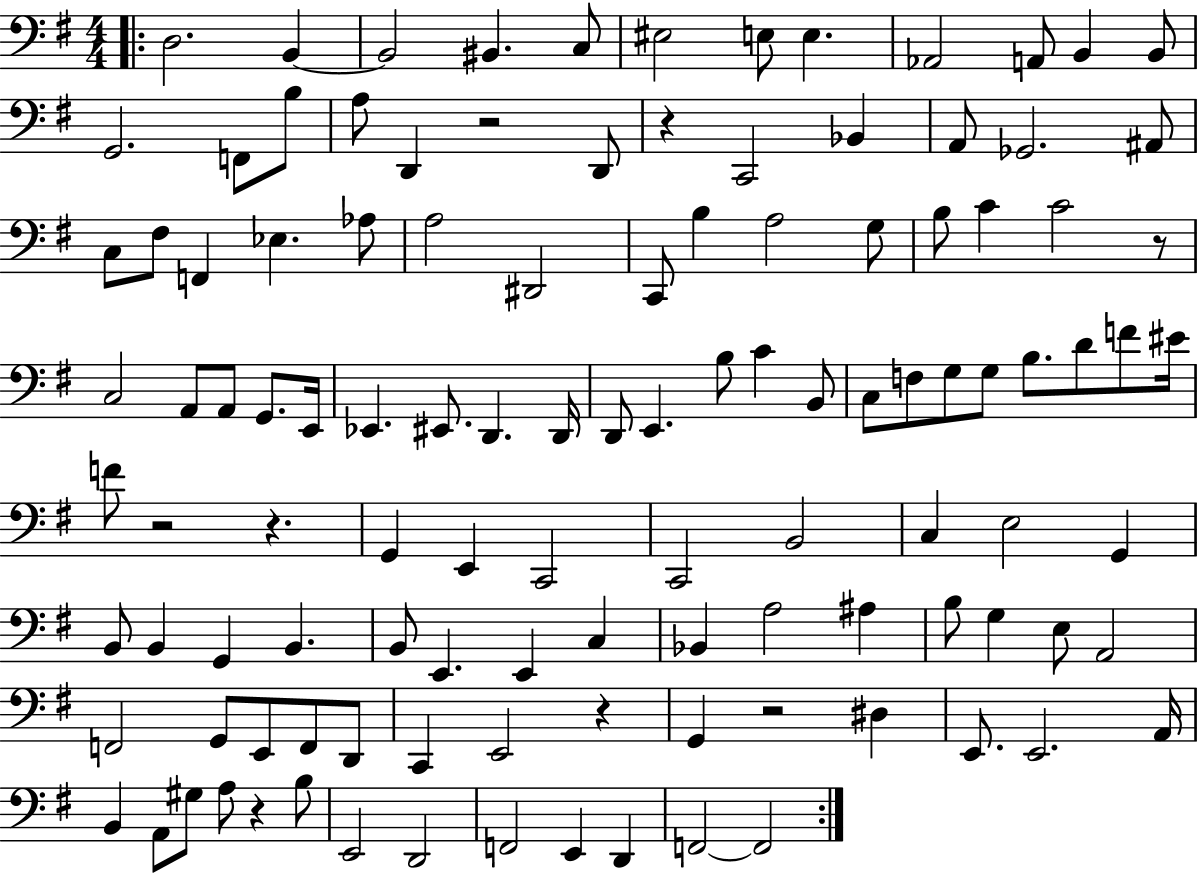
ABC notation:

X:1
T:
M:4/4
L:1/8
K:G clef=bass
|: D,6 B,,2- | B,,4 ^B,,3 C, | ^E,4 =E, =E,3 | _A,,4 =A,, B,,2 B,, |
G,,6 =F,, B, | A, D,,2 z4 D,, | z2 C,,4 _B,,2 | A,, _G,,6 ^A,, |
C, F, =F,,2 _E,3 _A, | A,4 ^D,,4 | C,, B,2 A,4 G, | B, C2 C4 z |
C,4 A,, A,, G,,3/2 E,,/2 | _E,,3 ^E,,3/2 D,,3 D,,/2 | D,, E,,3 B, C2 B,, | C, =F, G, G, B,3/2 D =F ^E/2 |
=F z4 z3 | G,,2 E,,2 C,,4 | C,,4 B,,4 | C,2 E,4 G,,2 |
B,, B,,2 G,,2 B,,3 | B,, E,,3 E,,2 C,2 | _B,,2 A,4 ^A,2 | B, G,2 E, A,,4 |
=F,,4 G,, E,, =F,, D,, | C,,2 E,,4 z2 | G,,2 z4 ^D,2 | E,,3/2 E,,6 A,,/2 |
B,,2 A,, ^G, A, z2 B, | E,,4 D,,4 | =F,,4 E,,2 D,,2 | =F,,4- =F,,4 :|